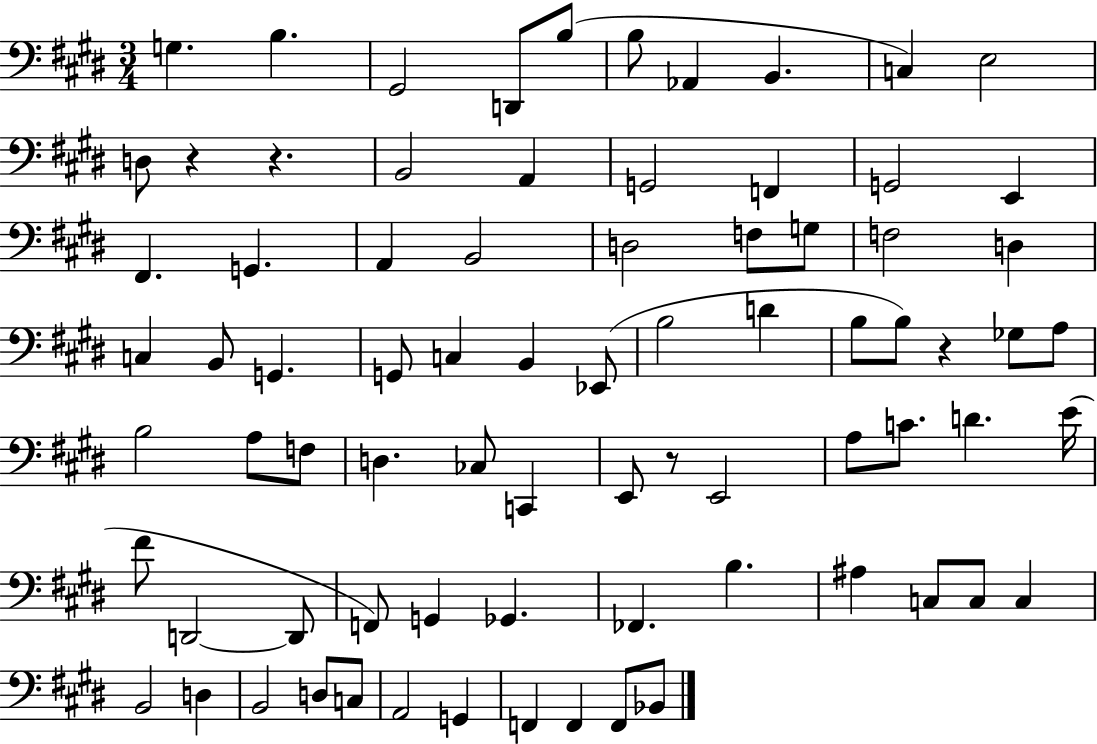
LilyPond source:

{
  \clef bass
  \numericTimeSignature
  \time 3/4
  \key e \major
  g4. b4. | gis,2 d,8 b8( | b8 aes,4 b,4. | c4) e2 | \break d8 r4 r4. | b,2 a,4 | g,2 f,4 | g,2 e,4 | \break fis,4. g,4. | a,4 b,2 | d2 f8 g8 | f2 d4 | \break c4 b,8 g,4. | g,8 c4 b,4 ees,8( | b2 d'4 | b8 b8) r4 ges8 a8 | \break b2 a8 f8 | d4. ces8 c,4 | e,8 r8 e,2 | a8 c'8. d'4. e'16( | \break fis'8 d,2~ d,8 | f,8) g,4 ges,4. | fes,4. b4. | ais4 c8 c8 c4 | \break b,2 d4 | b,2 d8 c8 | a,2 g,4 | f,4 f,4 f,8 bes,8 | \break \bar "|."
}